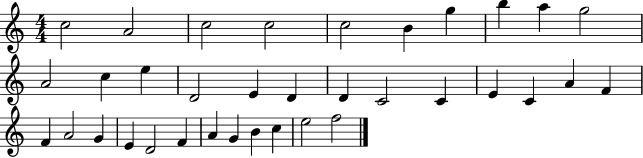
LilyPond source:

{
  \clef treble
  \numericTimeSignature
  \time 4/4
  \key c \major
  c''2 a'2 | c''2 c''2 | c''2 b'4 g''4 | b''4 a''4 g''2 | \break a'2 c''4 e''4 | d'2 e'4 d'4 | d'4 c'2 c'4 | e'4 c'4 a'4 f'4 | \break f'4 a'2 g'4 | e'4 d'2 f'4 | a'4 g'4 b'4 c''4 | e''2 f''2 | \break \bar "|."
}